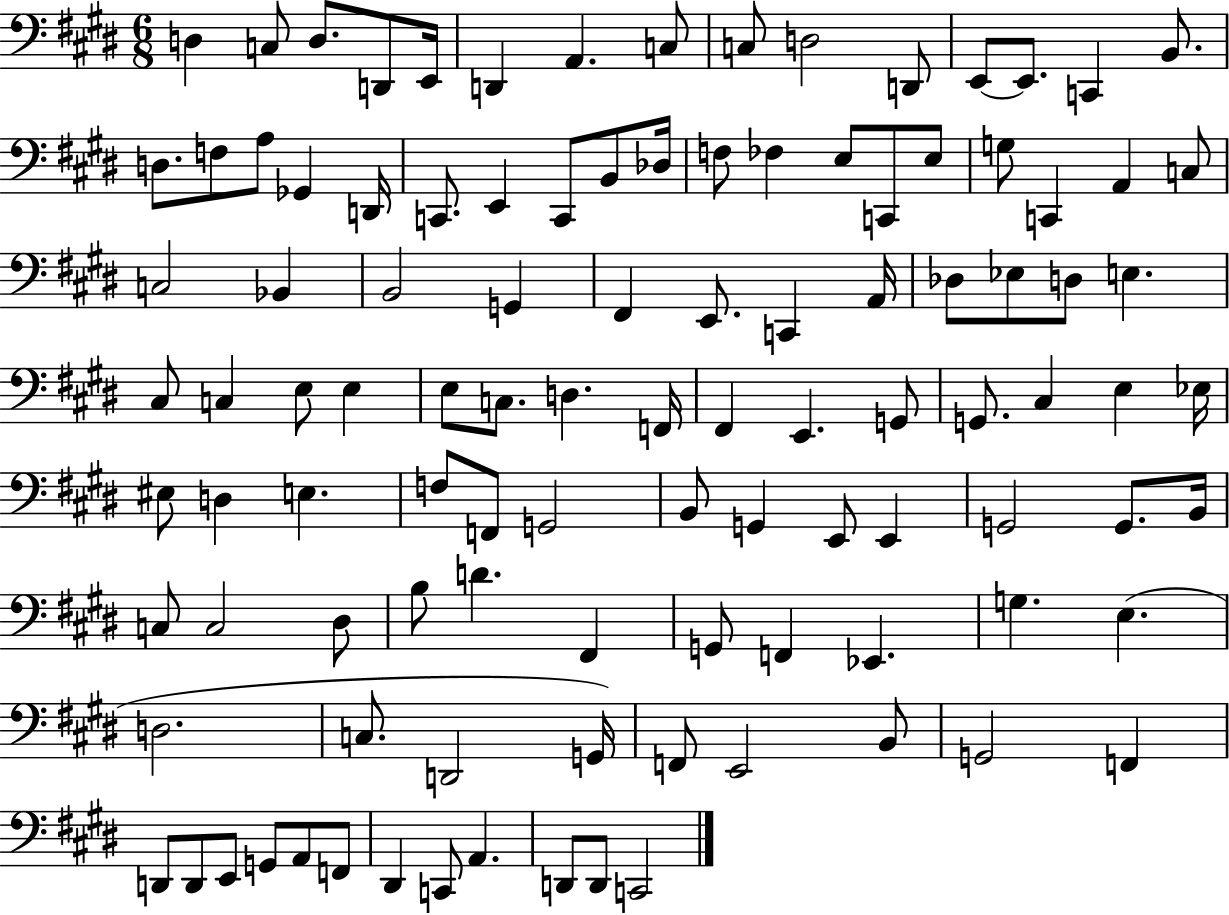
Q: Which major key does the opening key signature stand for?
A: E major